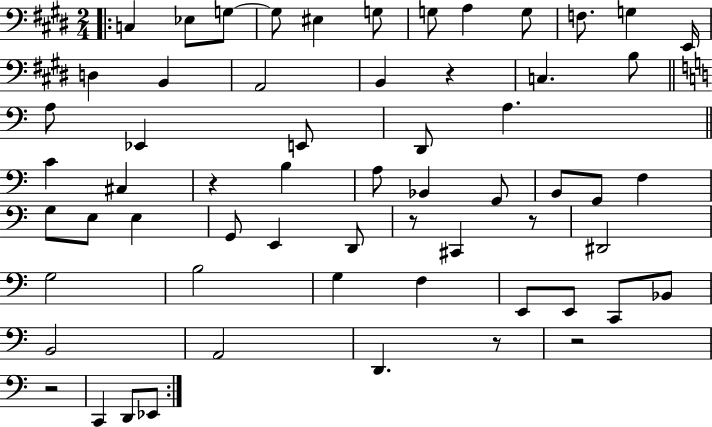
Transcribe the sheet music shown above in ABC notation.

X:1
T:
M:2/4
L:1/8
K:E clef=bass
|: =C,2 _E, =G,- | =G, ^E,2 =G, | =G, A,2 =G, | =F,3/2 =G,2 E,,/2 |
=D,2 B,,2 | A,,4 | B,,2 z2 | =C,3 B, ||
K:C clef=bass
A, _E,,2 =E,, | D,, A,3 ||
K:Am clef=bass
C2 ^C,2 | z2 B,2 | A, _B,,2 G,, | B,, G,, F,2 |
G, E, E,2 | G,, E,,2 D,, | z ^C,,2 z | ^D,,4 |
G,4 | B,4 | G,2 F,2 | E,, E,, C,, _B,, |
B,,4 | A,,4 | D,,3 z | z4 |
z4 | C,,2 D,, _E,, :|